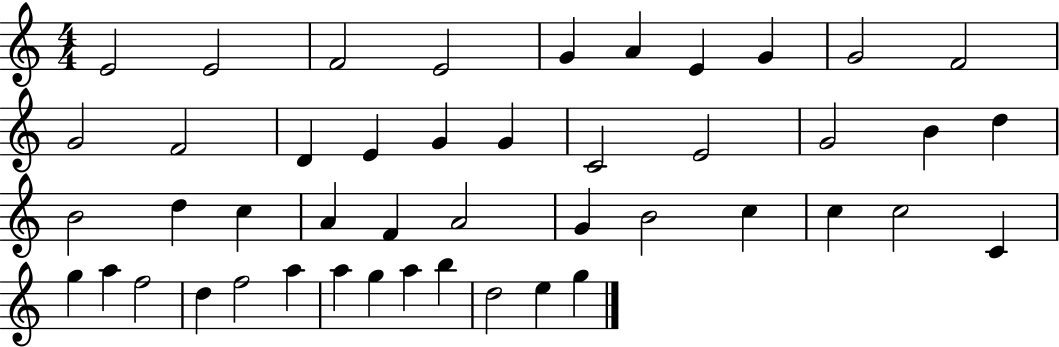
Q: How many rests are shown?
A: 0